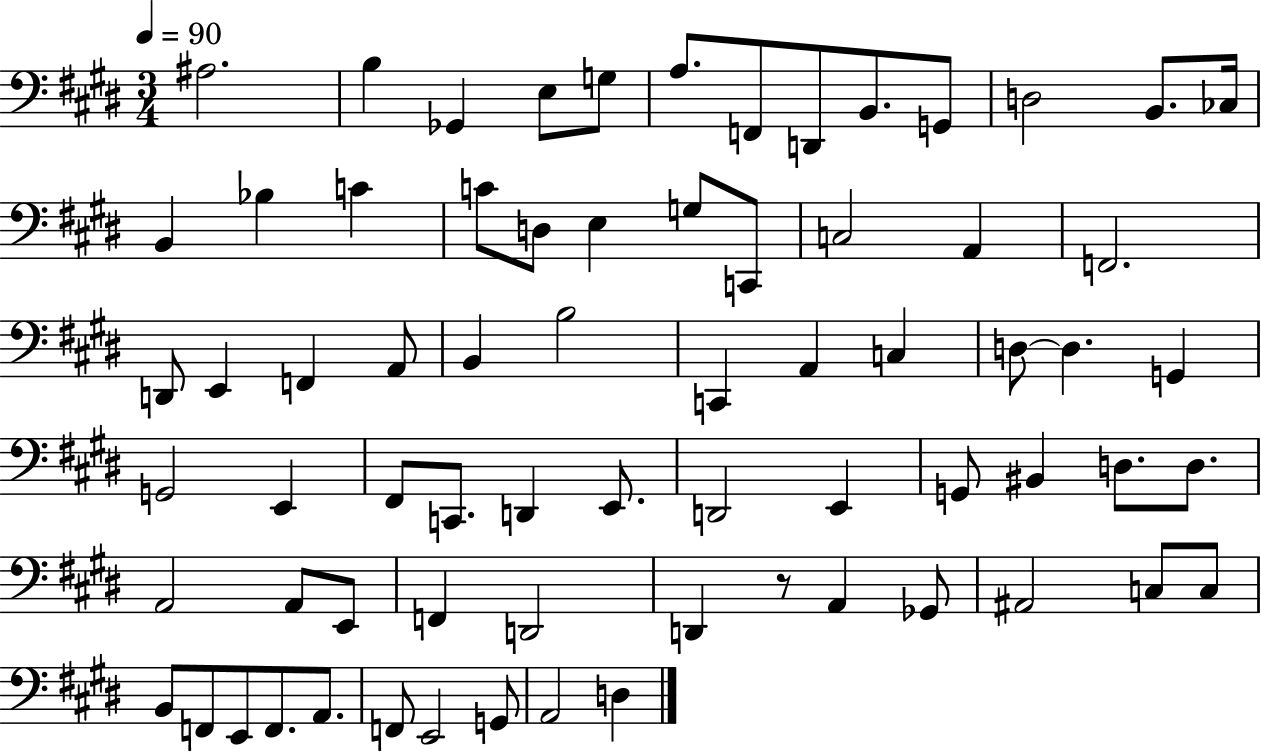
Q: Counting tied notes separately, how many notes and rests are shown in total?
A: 70